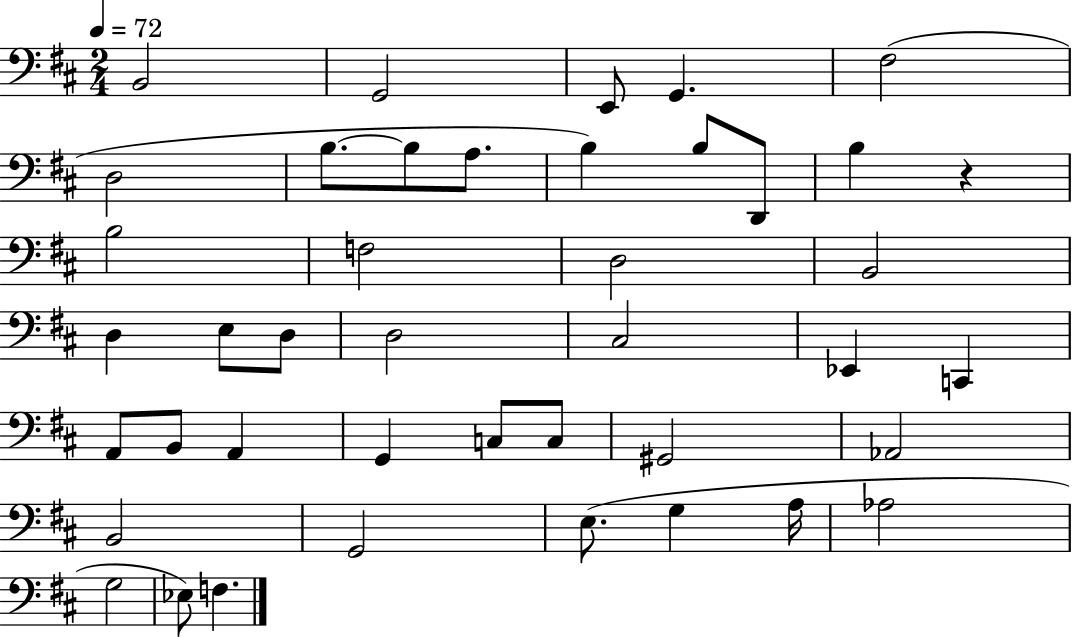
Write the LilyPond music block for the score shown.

{
  \clef bass
  \numericTimeSignature
  \time 2/4
  \key d \major
  \tempo 4 = 72
  b,2 | g,2 | e,8 g,4. | fis2( | \break d2 | b8.~ b8 a8. | b4) b8 d,8 | b4 r4 | \break b2 | f2 | d2 | b,2 | \break d4 e8 d8 | d2 | cis2 | ees,4 c,4 | \break a,8 b,8 a,4 | g,4 c8 c8 | gis,2 | aes,2 | \break b,2 | g,2 | e8.( g4 a16 | aes2 | \break g2 | ees8) f4. | \bar "|."
}